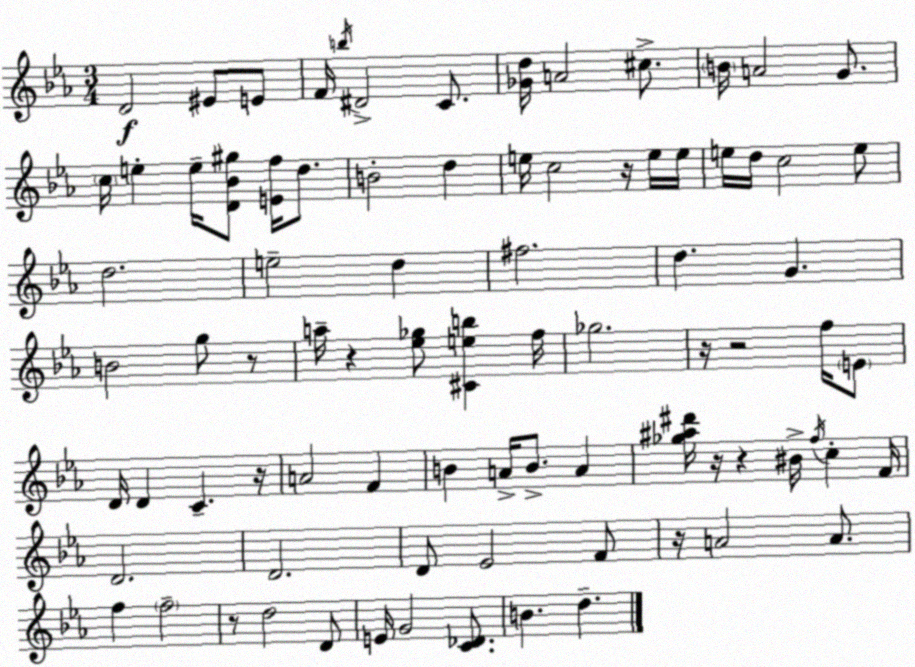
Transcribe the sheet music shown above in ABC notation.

X:1
T:
M:3/4
L:1/8
K:Cm
!f!D4 ^E =E | F/2 {/=b/2} !accent!^D4 C3/2 | [_Gd]/2 =A4 !accent!^c3/2 | =B/2 =A4 G3/2 |
c/2 .=e2 !tenuto!=e/2 [DB^g] [=Ef]/2 d3/2 | .=B4 d2 | =e/2 c4 z/2 =e/2 =e/2 | =e/2 d/2 c4 =e |
d6 | !tenuto!=e4 d2 | ^f6 | d3 G3 |
=B4 g z | !tenuto!=a/2 z2 [e_g] [^C=e=b]2 f/2 | _g6 | z/2 z4 f/2 =E |
D/2 D2 !tenuto!C3 z/2 | =A4 F2 | =B2 !accent!=A/2 !accent!=B3/2 =A2 | [_g^a^d']/2 z/2 z2 !accent!^B/2 {/f/2} .c2 F/2 |
D6 | D6 | D E4 F | z/2 =A4 =A3/2 |
f2 !tenuto!f4 | z d4 D | =E/2 G4 [C_D]3/2 | =B3 !tenuto!d3 |]